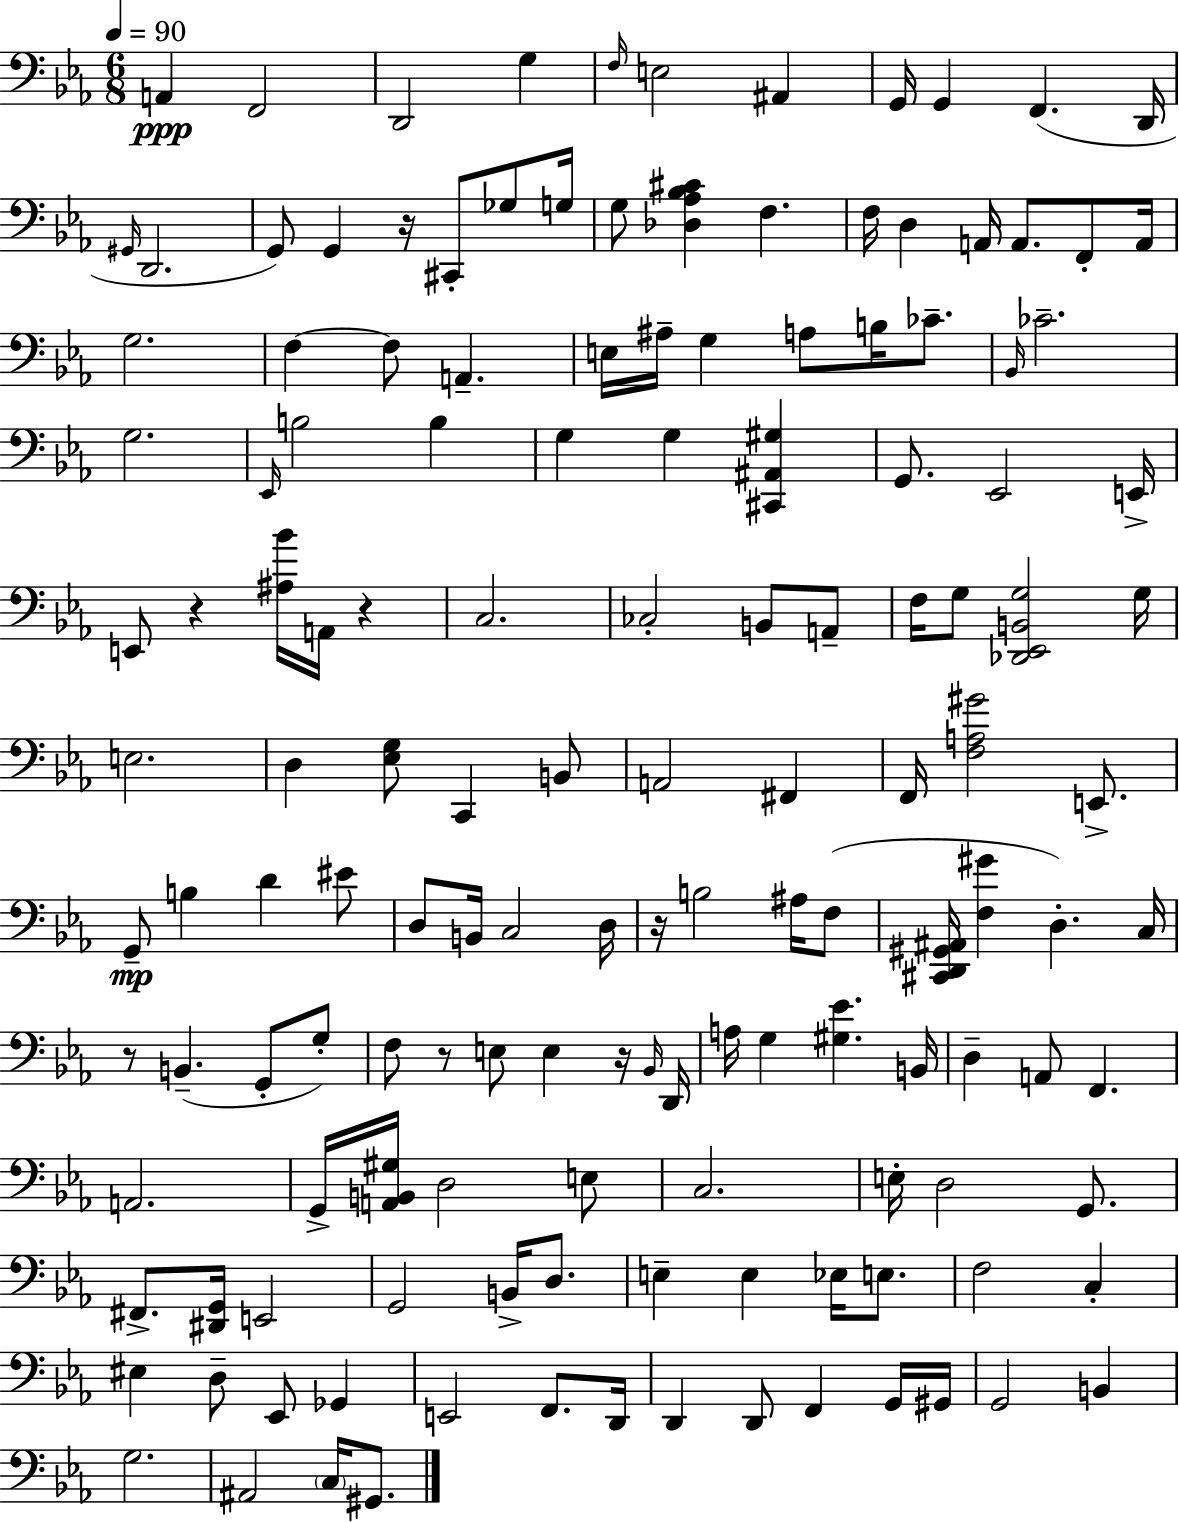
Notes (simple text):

A2/q F2/h D2/h G3/q {F3/s} E3/h A#2/q G2/s G2/q F2/q. D2/s {G#2/s} D2/h. G2/e G2/q R/s C#2/e Gb3/e G3/s G3/e [Db3,Ab3,Bb3,C#4]/q F3/q. F3/s D3/q A2/s A2/e. F2/e A2/s G3/h. F3/q F3/e A2/q. E3/s A#3/s G3/q A3/e B3/s Cb4/e. {Bb2/s} Cb4/h. G3/h. {Eb2/s} B3/h B3/q G3/q G3/q [C#2,A#2,G#3]/q G2/e. Eb2/h E2/s E2/e R/q [A#3,Bb4]/s A2/s R/q C3/h. Cb3/h B2/e A2/e F3/s G3/e [Db2,Eb2,B2,G3]/h G3/s E3/h. D3/q [Eb3,G3]/e C2/q B2/e A2/h F#2/q F2/s [F3,A3,G#4]/h E2/e. G2/e B3/q D4/q E#4/e D3/e B2/s C3/h D3/s R/s B3/h A#3/s F3/e [C#2,D2,G#2,A#2]/s [F3,G#4]/q D3/q. C3/s R/e B2/q. G2/e G3/e F3/e R/e E3/e E3/q R/s {Bb2/s} D2/s A3/s G3/q [G#3,Eb4]/q. B2/s D3/q A2/e F2/q. A2/h. G2/s [A2,B2,G#3]/s D3/h E3/e C3/h. E3/s D3/h G2/e. F#2/e. [D#2,G2]/s E2/h G2/h B2/s D3/e. E3/q E3/q Eb3/s E3/e. F3/h C3/q E#3/q D3/e Eb2/e Gb2/q E2/h F2/e. D2/s D2/q D2/e F2/q G2/s G#2/s G2/h B2/q G3/h. A#2/h C3/s G#2/e.